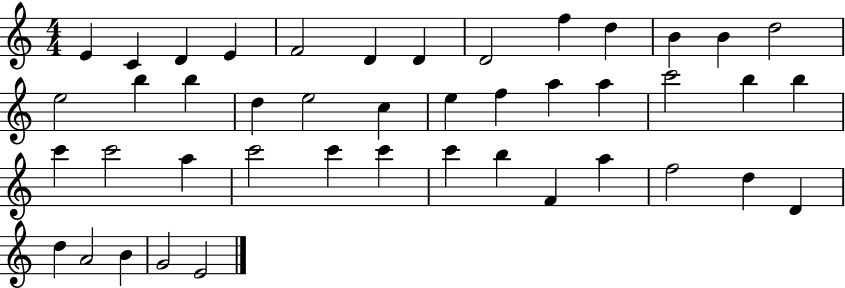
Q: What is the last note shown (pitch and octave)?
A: E4